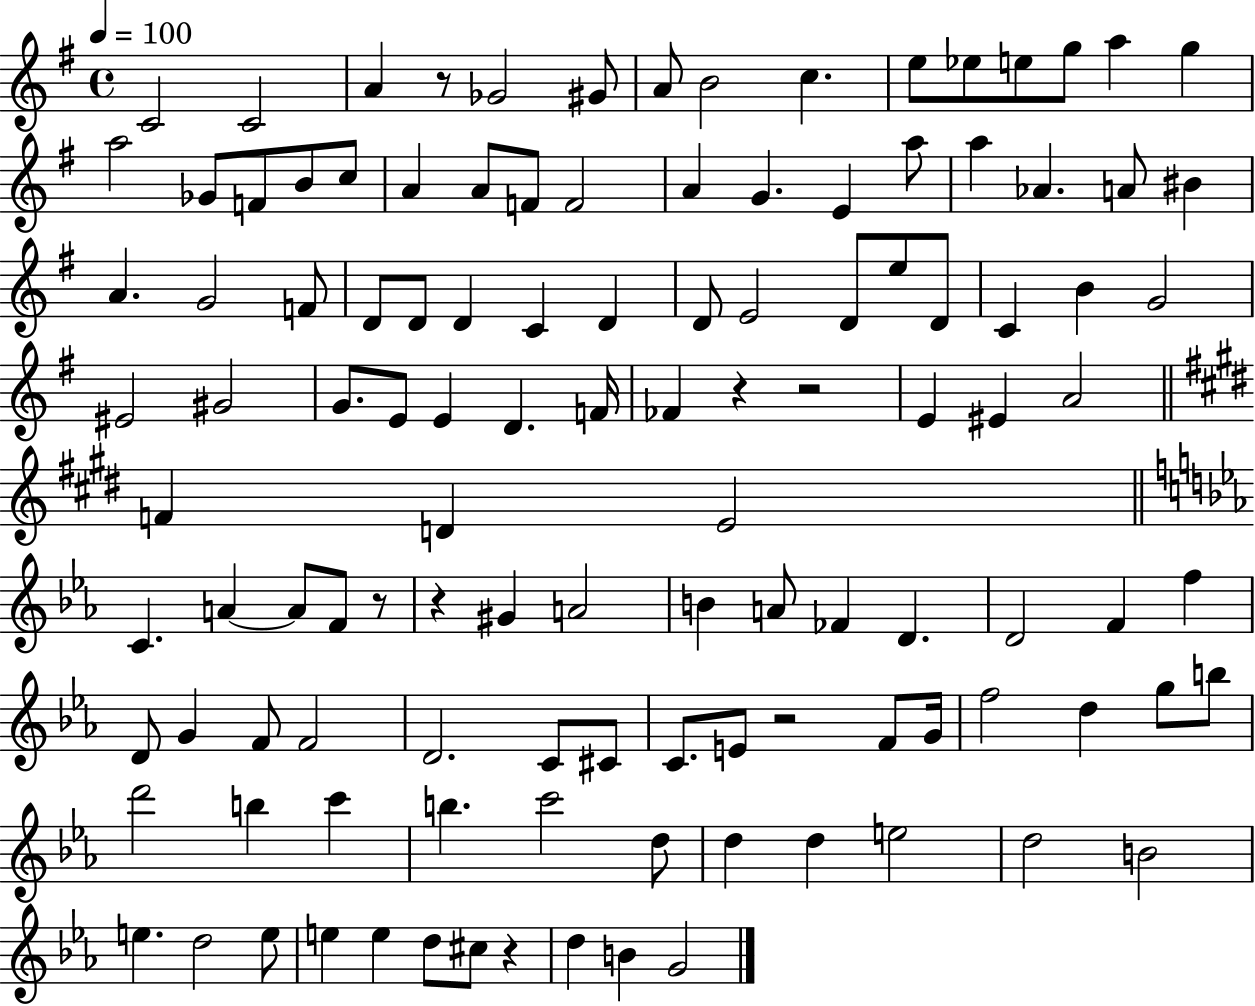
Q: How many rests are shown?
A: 7